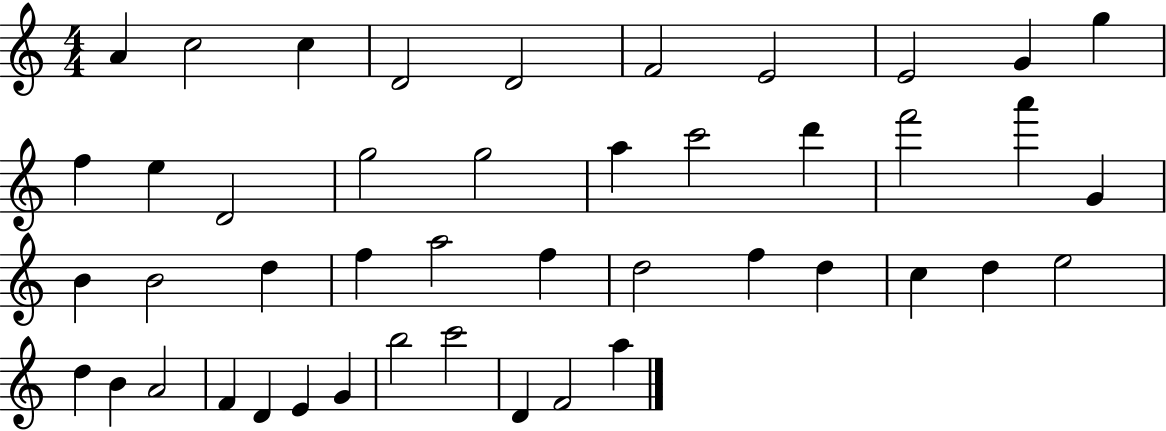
A4/q C5/h C5/q D4/h D4/h F4/h E4/h E4/h G4/q G5/q F5/q E5/q D4/h G5/h G5/h A5/q C6/h D6/q F6/h A6/q G4/q B4/q B4/h D5/q F5/q A5/h F5/q D5/h F5/q D5/q C5/q D5/q E5/h D5/q B4/q A4/h F4/q D4/q E4/q G4/q B5/h C6/h D4/q F4/h A5/q